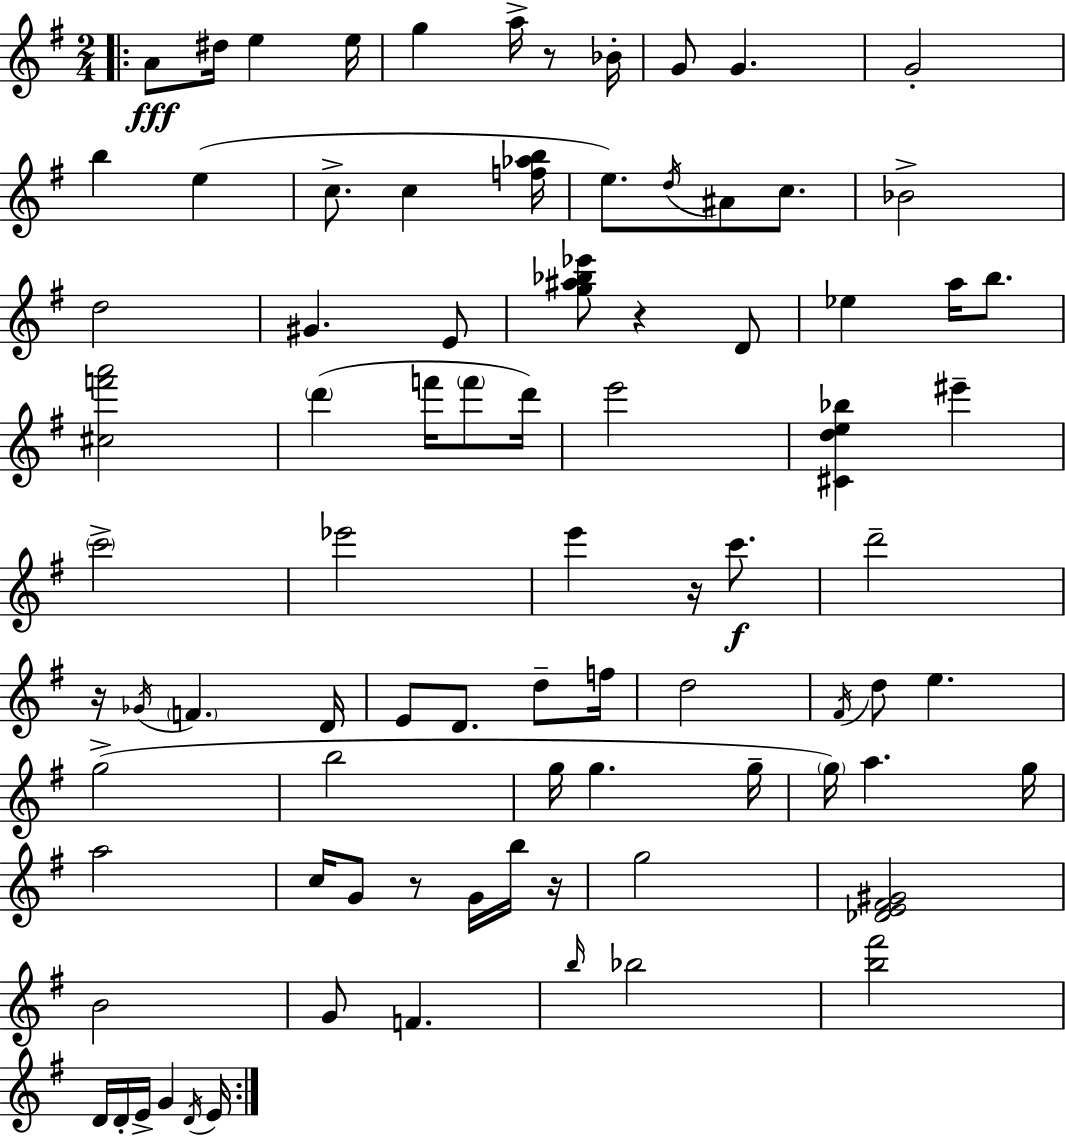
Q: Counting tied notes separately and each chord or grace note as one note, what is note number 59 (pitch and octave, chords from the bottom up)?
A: A5